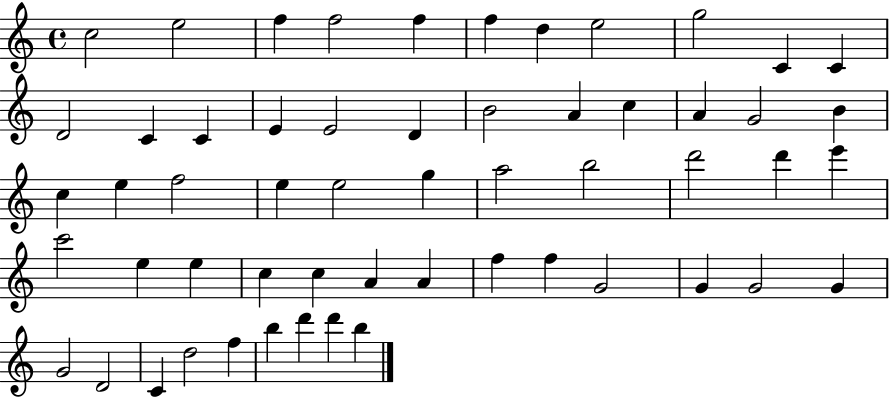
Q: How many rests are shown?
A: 0